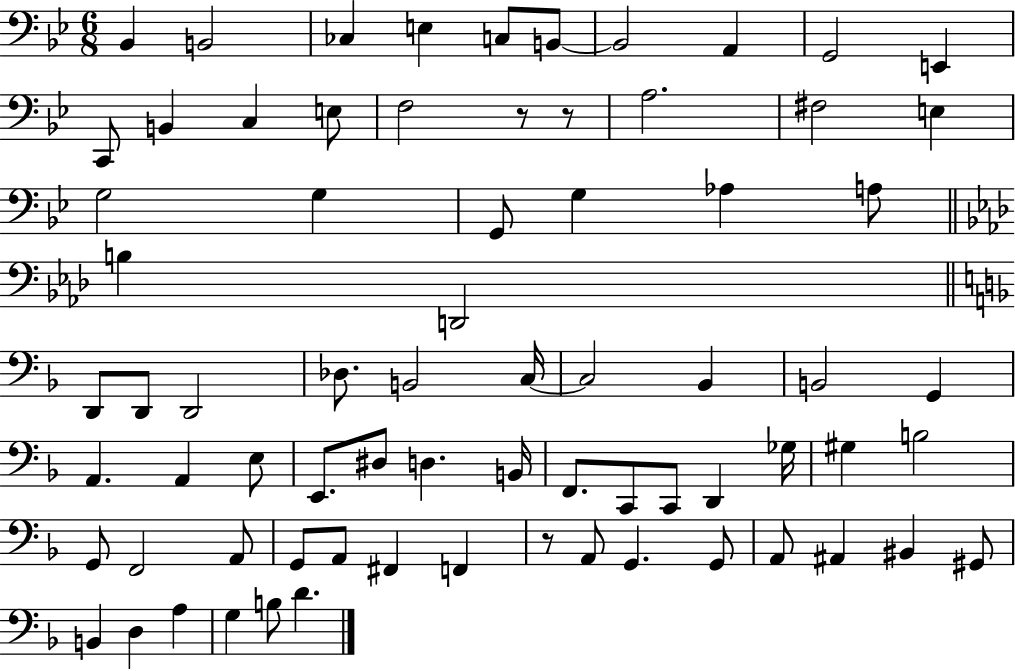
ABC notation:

X:1
T:
M:6/8
L:1/8
K:Bb clef=bass
B,,2 =B,,4 | _C,2 =E,2 =C, =B,,- | =B,,4 A,,2 | G,,4 =E,,2 |
C,, =B,,2 C,2 =E, | F,4 z z | A,6 | ^F,4 =E,2 |
G,4 G,2 | G,, G,2 _A,2 =A, ||
K:Ab clef=bass
=B,2 =D,,4 ||
K:F clef=bass
D,, D,, D,,4 | _D,3/2 =B,,4 C,/2- | C,4 B,,2 | =B,,4 G,,2 |
A,,3 A,,2 E, | E,,3/2 ^D, =D,3 =B,,/2 | F,,3/2 C,, C,, D,,2 _G,/2 | ^G,2 =B,4 |
G,, F,,4 A,, | G,, A,, ^F,,2 =F,,2 | z A,, G,,3 G,, | A,, ^A,,2 ^B,,2 ^G,, |
=B,,2 D,2 A,2 | G,2 =B, D3 |]